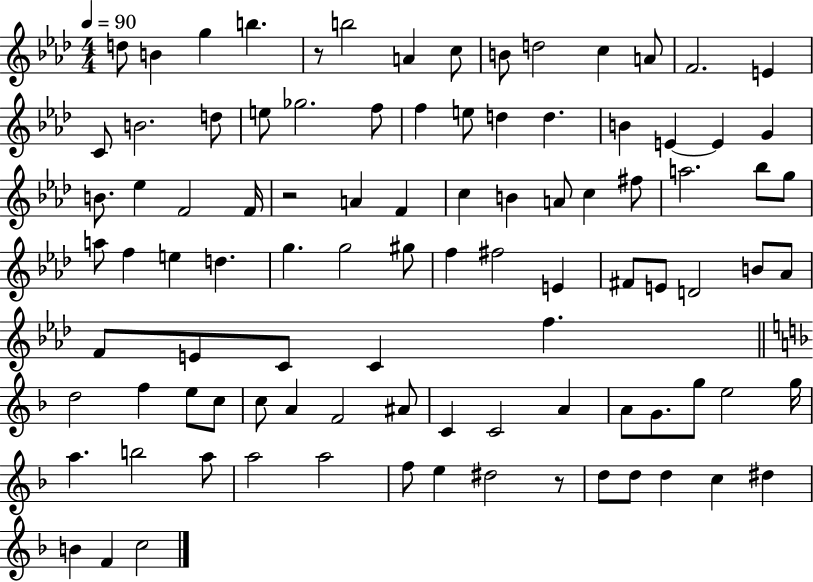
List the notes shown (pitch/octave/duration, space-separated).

D5/e B4/q G5/q B5/q. R/e B5/h A4/q C5/e B4/e D5/h C5/q A4/e F4/h. E4/q C4/e B4/h. D5/e E5/e Gb5/h. F5/e F5/q E5/e D5/q D5/q. B4/q E4/q E4/q G4/q B4/e. Eb5/q F4/h F4/s R/h A4/q F4/q C5/q B4/q A4/e C5/q F#5/e A5/h. Bb5/e G5/e A5/e F5/q E5/q D5/q. G5/q. G5/h G#5/e F5/q F#5/h E4/q F#4/e E4/e D4/h B4/e Ab4/e F4/e E4/e C4/e C4/q F5/q. D5/h F5/q E5/e C5/e C5/e A4/q F4/h A#4/e C4/q C4/h A4/q A4/e G4/e. G5/e E5/h G5/s A5/q. B5/h A5/e A5/h A5/h F5/e E5/q D#5/h R/e D5/e D5/e D5/q C5/q D#5/q B4/q F4/q C5/h